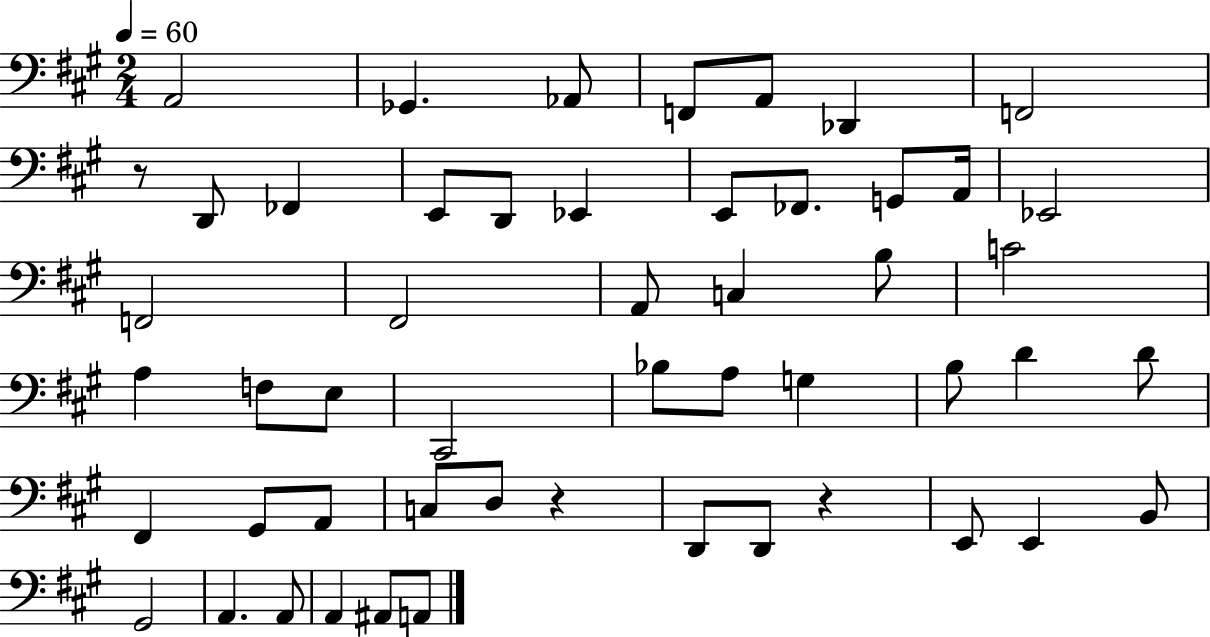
A2/h Gb2/q. Ab2/e F2/e A2/e Db2/q F2/h R/e D2/e Fb2/q E2/e D2/e Eb2/q E2/e Fb2/e. G2/e A2/s Eb2/h F2/h F#2/h A2/e C3/q B3/e C4/h A3/q F3/e E3/e C#2/h Bb3/e A3/e G3/q B3/e D4/q D4/e F#2/q G#2/e A2/e C3/e D3/e R/q D2/e D2/e R/q E2/e E2/q B2/e G#2/h A2/q. A2/e A2/q A#2/e A2/e